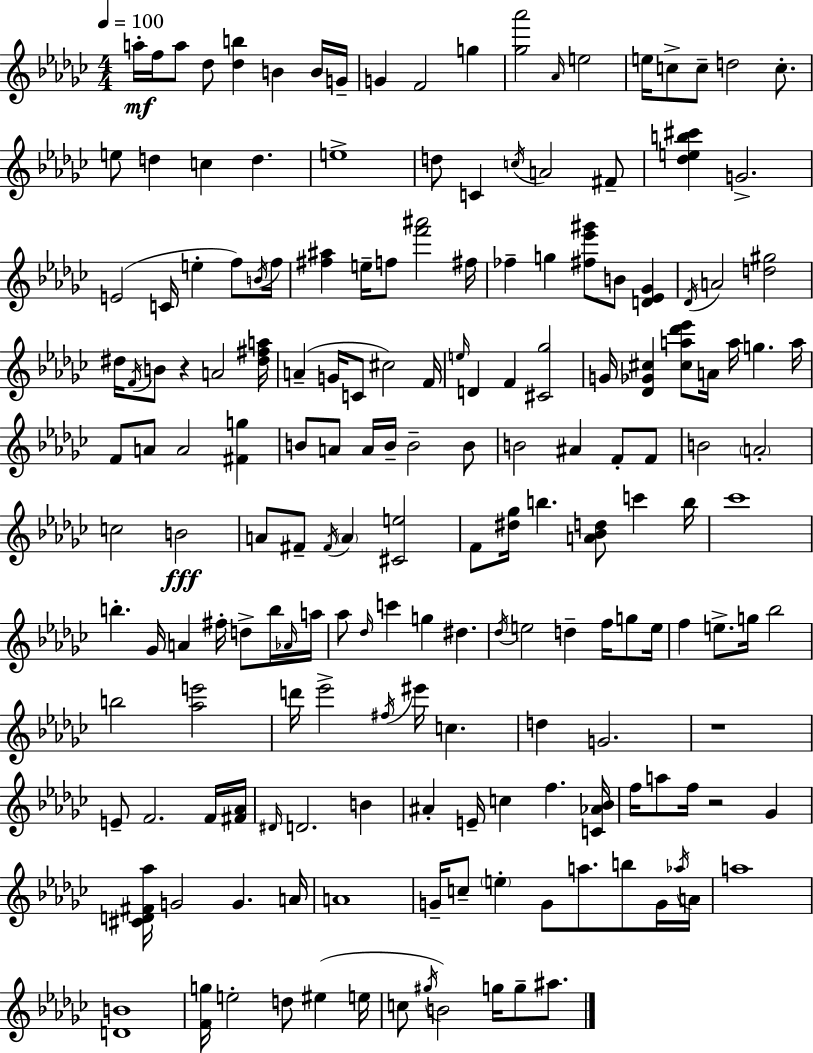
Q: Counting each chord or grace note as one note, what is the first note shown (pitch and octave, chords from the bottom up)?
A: A5